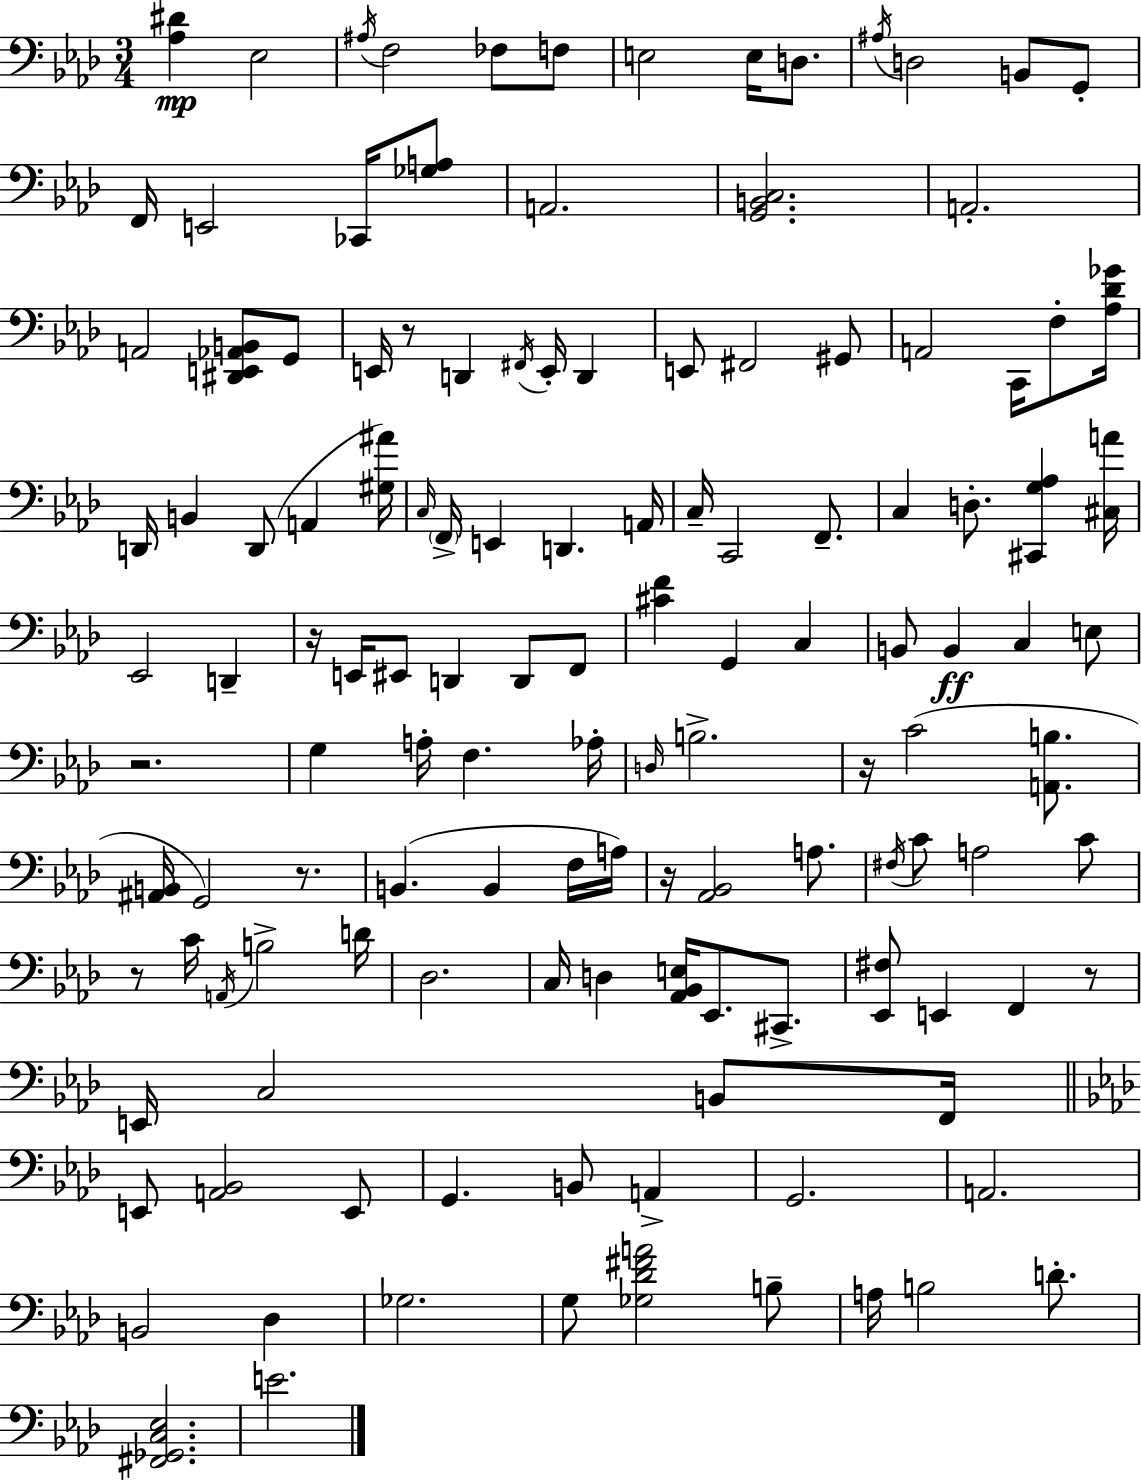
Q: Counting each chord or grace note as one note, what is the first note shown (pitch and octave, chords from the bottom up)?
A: [Ab3,D#4]